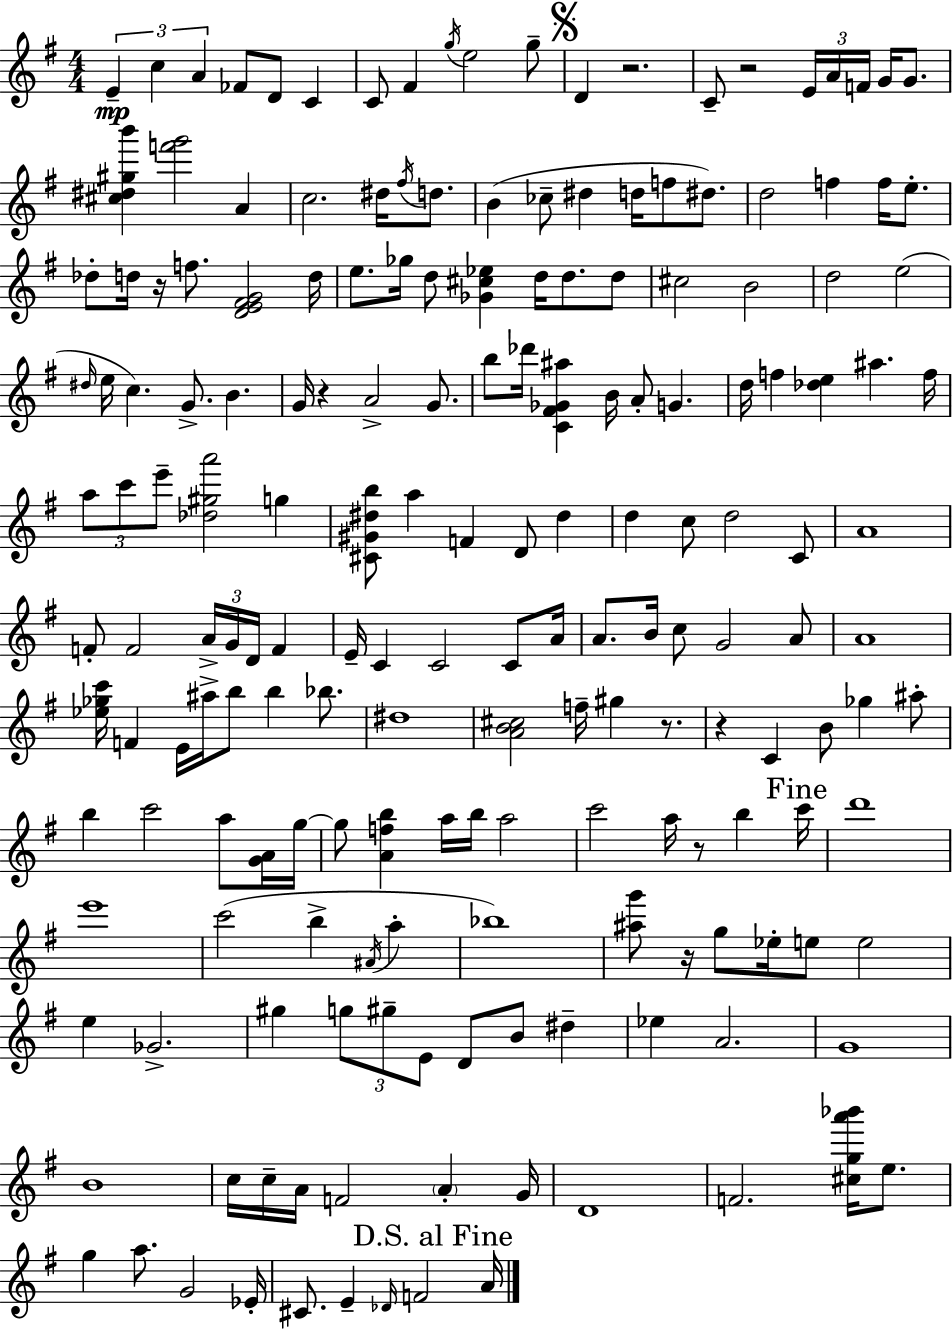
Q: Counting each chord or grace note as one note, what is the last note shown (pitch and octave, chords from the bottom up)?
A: A4